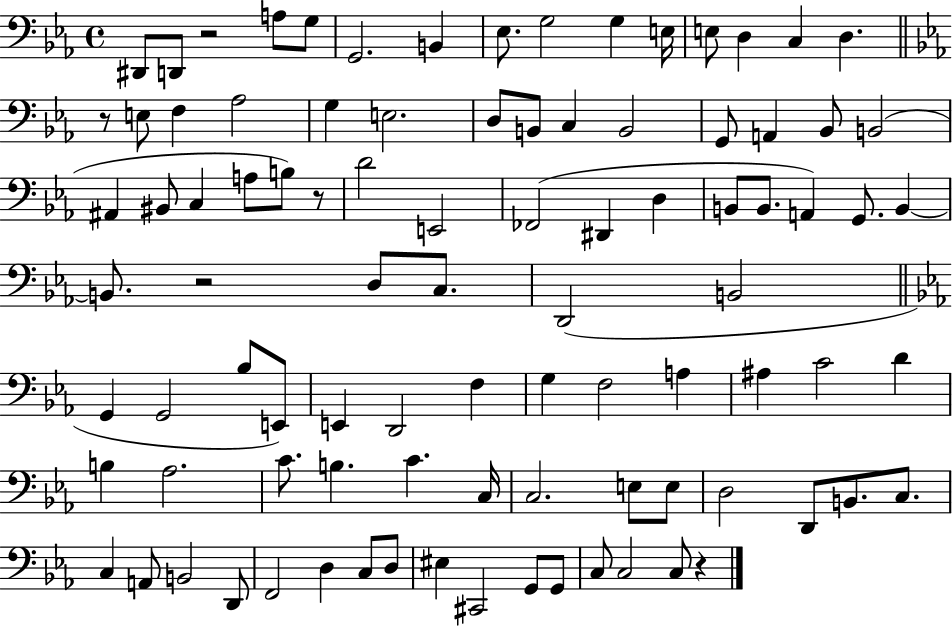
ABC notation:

X:1
T:
M:C
L:1/8
K:Eb clef=bass
^D,, =D,, z4 =A, G, | G,,6 =B,,2 | E,3/2 G,4 G,2 =E,/2 | =E, D,2 C,2 D,3 ||
K:Cm clef=bass
z =E, F,2 A,4 | G,2 =E,6 | D, =B,, C,2 =B,,4 | G,, =A,,2 B,, (=B,,4 |
^A,,2 ^B,, C,2 =A, =B,) z | D4 =E,,4 | (_F,,4 ^D,,2 =D,2 | =B,, =B,,3/2 =A,,2) G,,3/2 =B,,2- |
=B,,3/2 z4 D, C,3/2 | (D,,4 =B,,4 ||
K:Cm clef=bass
G,,2 G,,4 B, =E,,) | =E,,2 D,,4 F,2 | G,2 F,4 =A,2 | ^A,2 C4 D2 |
=B,2 A,6 | C3/2 =B,3 C3 C,/2 | C,6 =E, =E, | D,4 D,, =B,,3/2 C,3/2 |
C,2 =A,, =B,,4 D,, | F,,4 D,2 C, D, | ^E,2 ^C,,4 G,, G,, | C, C,4 C, z2 |]